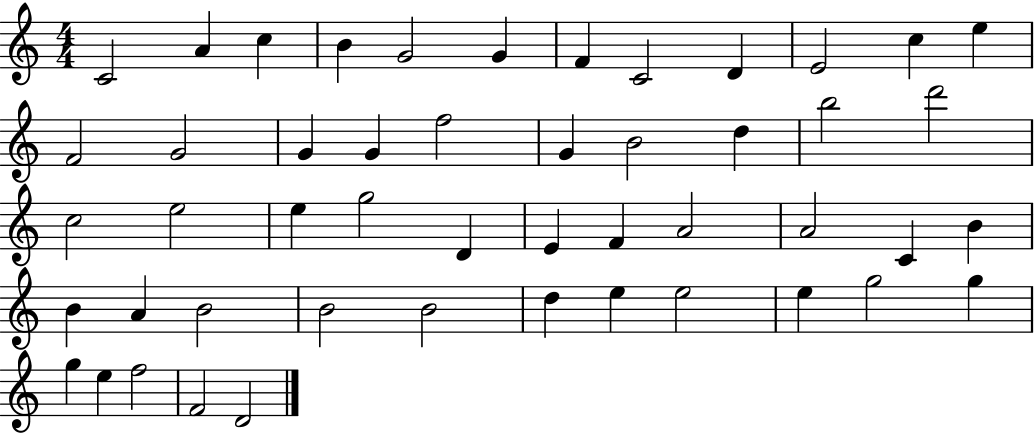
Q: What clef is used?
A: treble